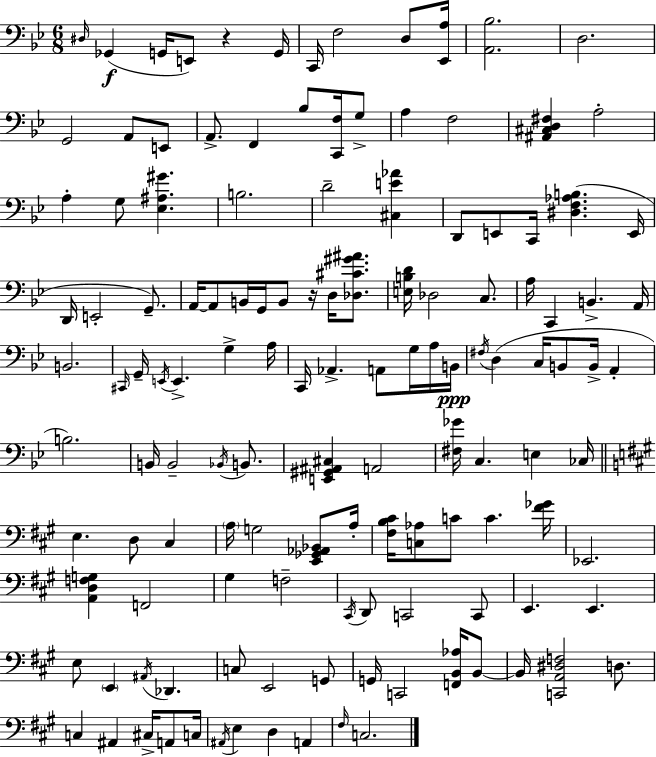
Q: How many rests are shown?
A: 2